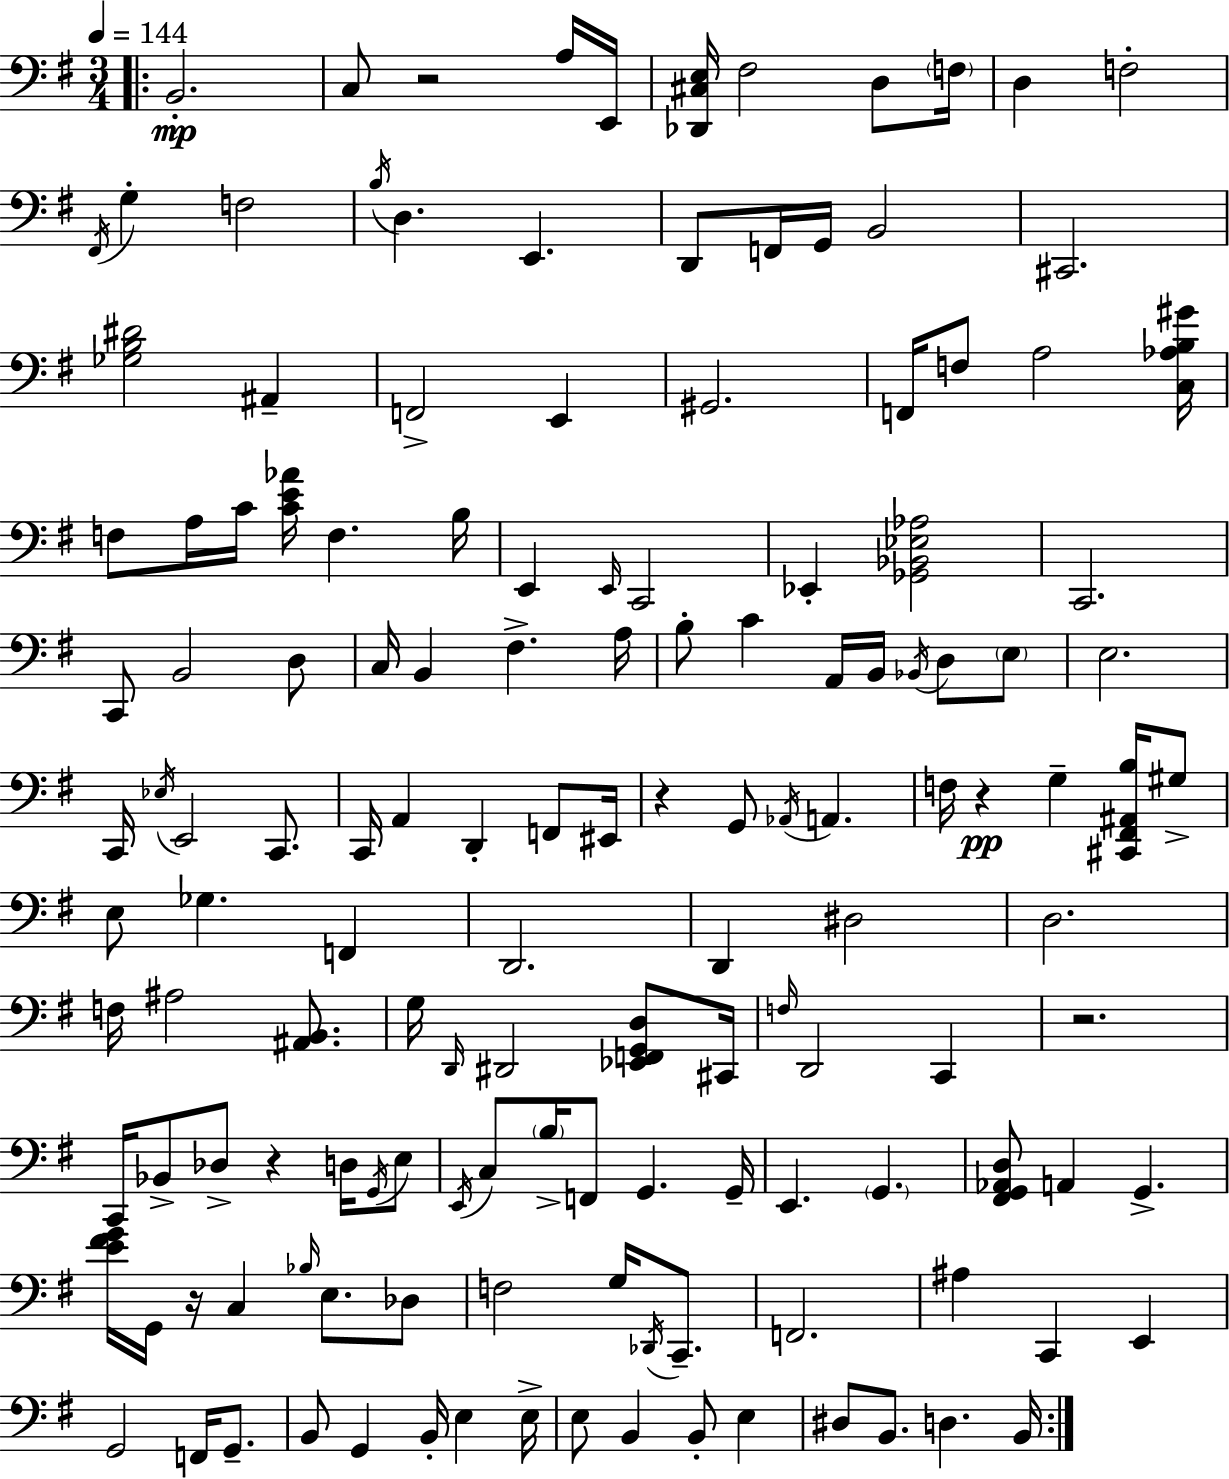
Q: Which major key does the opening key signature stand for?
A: G major